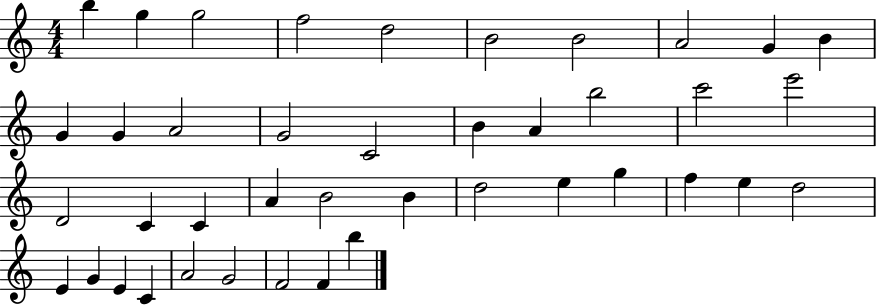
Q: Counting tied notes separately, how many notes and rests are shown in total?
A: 41